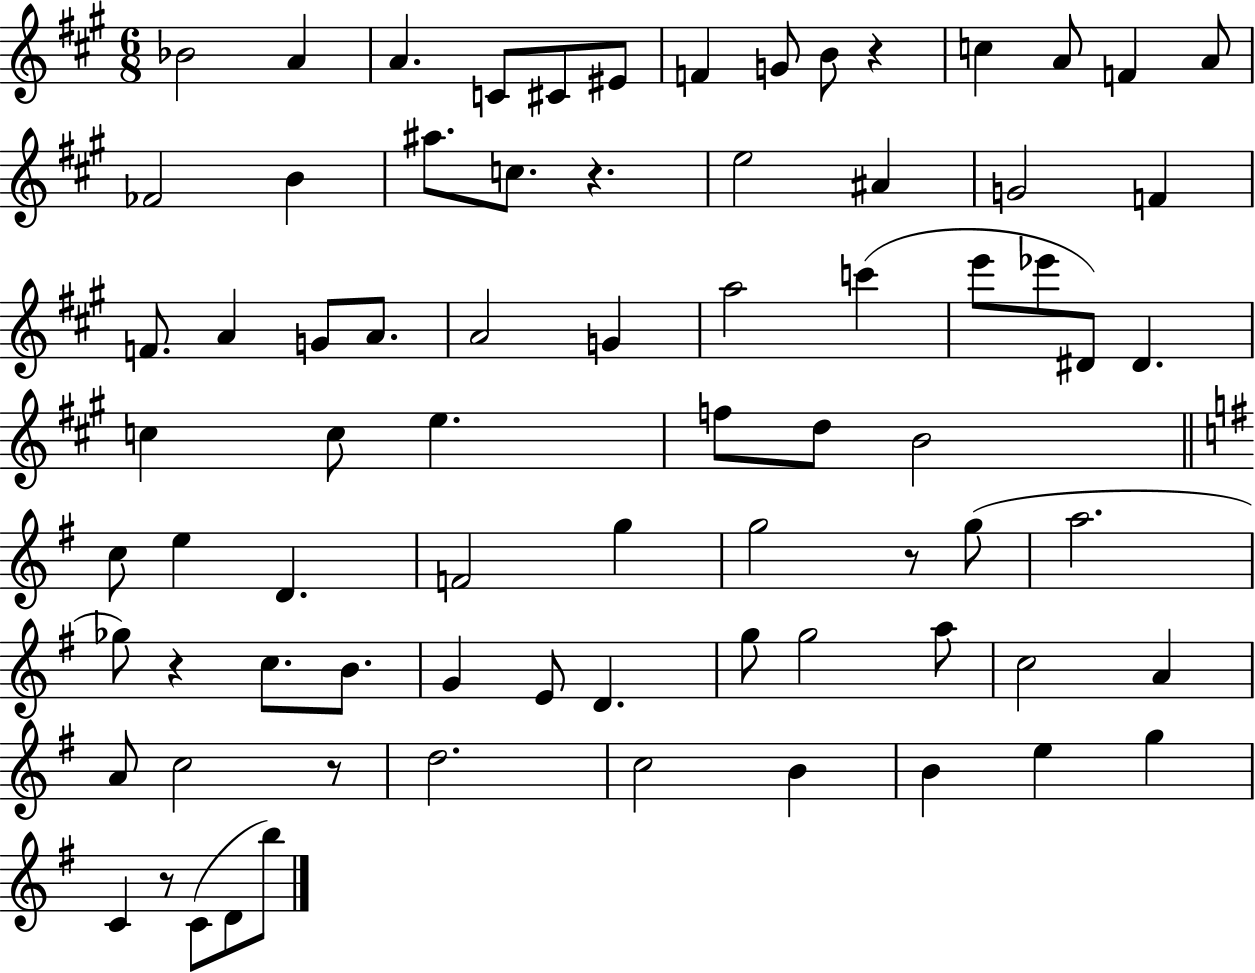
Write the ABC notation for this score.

X:1
T:
M:6/8
L:1/8
K:A
_B4 A2 | A3 =C ^C ^E | =F2 =G B z2 | =c2 A =F2 A |
_F4 B2 | ^a3/2 =c3/2 z3 | e4 ^A2 | =G4 =F2 |
=F3/2 A2 =G A3/2 | A4 =G2 | a4 (=c'2 | e' _e' ^D) ^D3 |
=c2 =c e3 | =f d B4 ||
K:G
c e2 D3 | =F4 g2 | g4 z (g | a6 |
_g) z2 c3/2 B3/2 | G2 E D3 | g g4 a | c4 A2 |
A c4 z | d6 | c4 B2 | B2 e2 g2 |
C2 z (C D b) |]